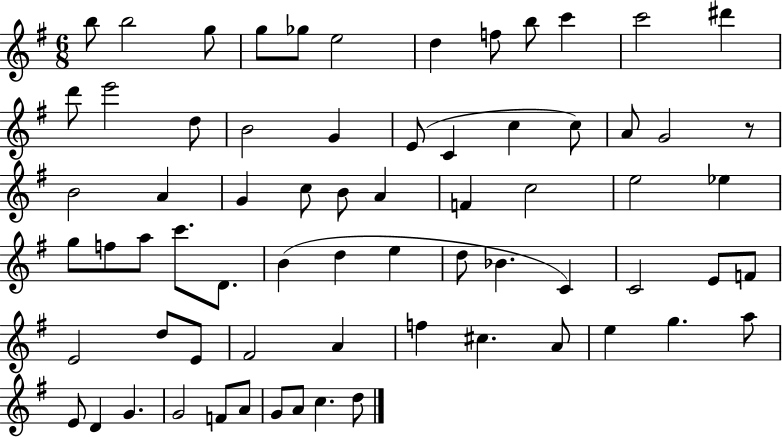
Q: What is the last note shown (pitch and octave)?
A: D5